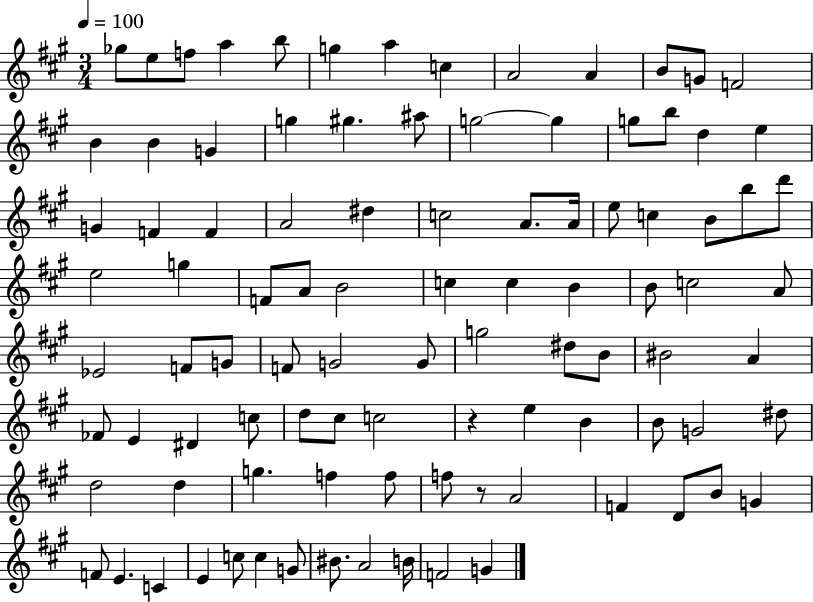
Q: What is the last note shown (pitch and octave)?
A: G4